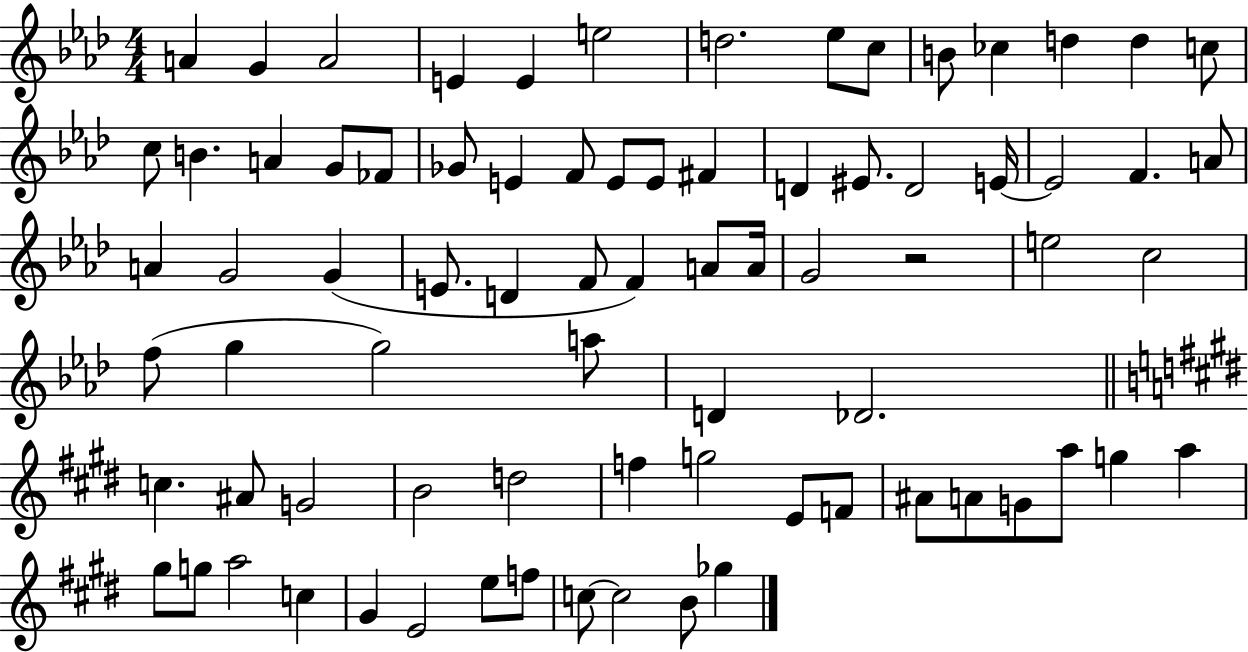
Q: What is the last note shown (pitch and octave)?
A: Gb5